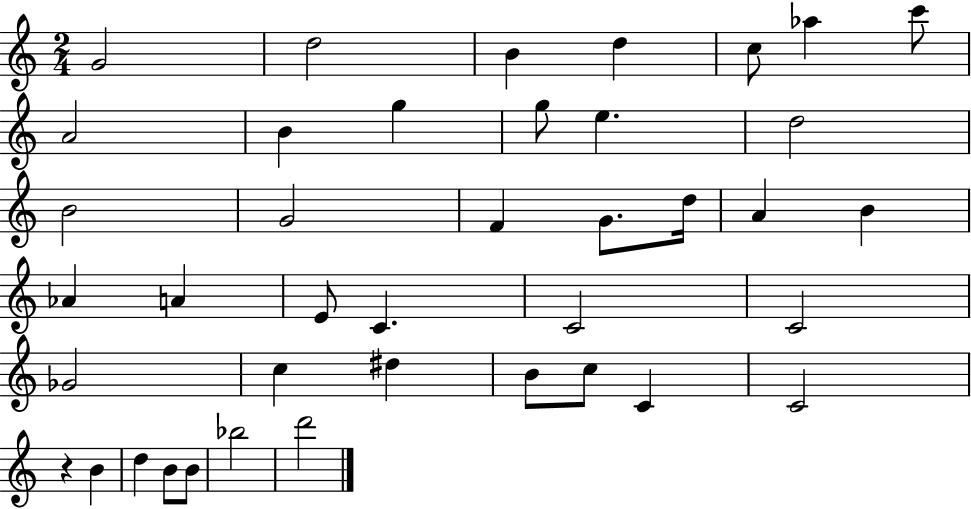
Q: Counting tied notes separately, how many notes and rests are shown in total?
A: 40